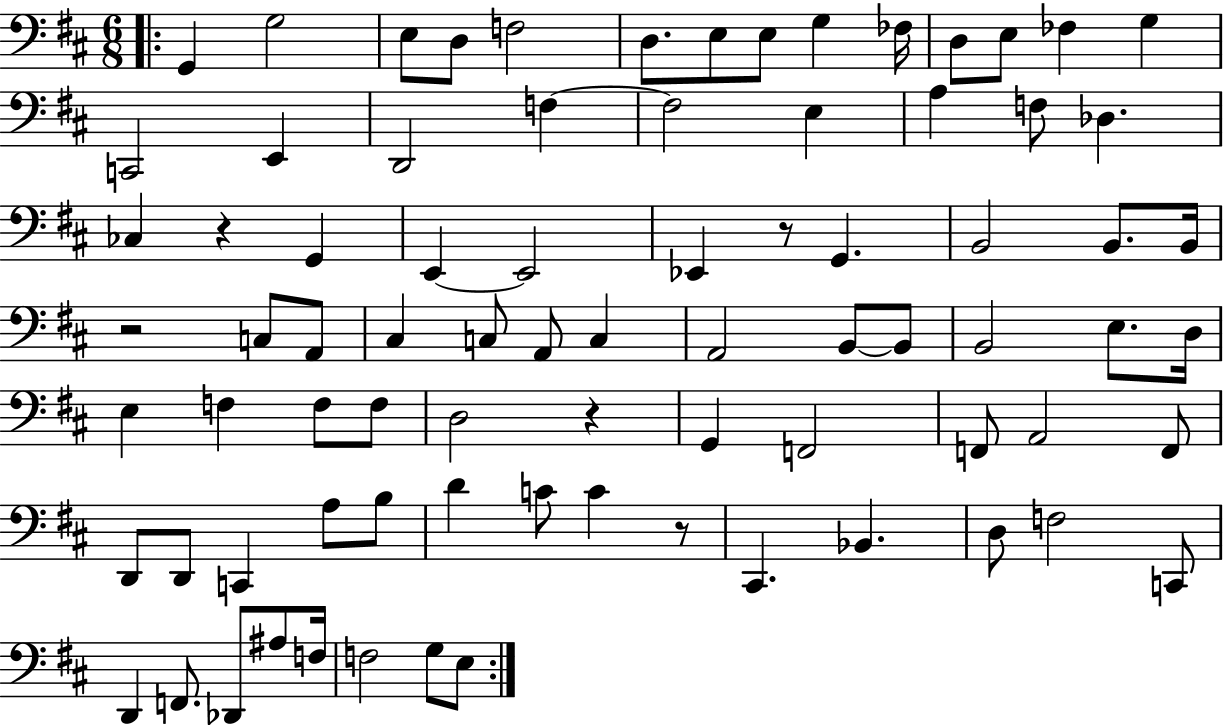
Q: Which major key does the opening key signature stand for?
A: D major